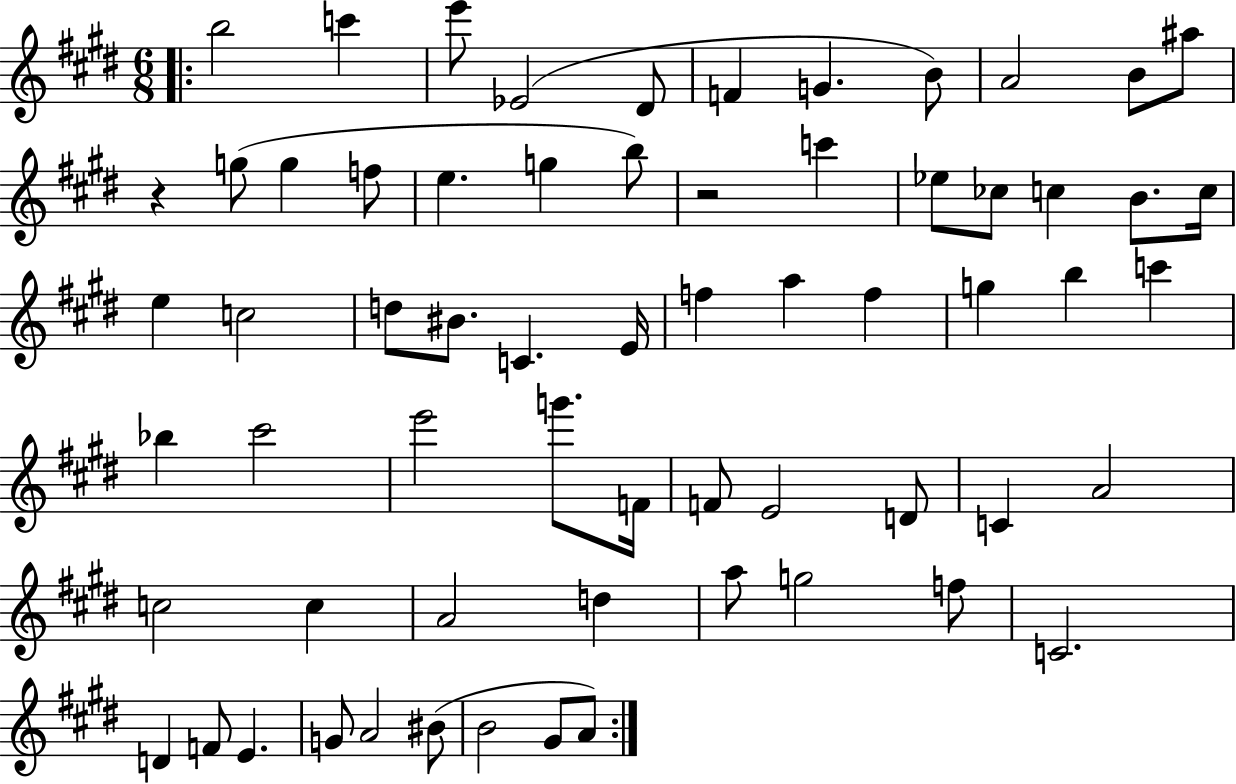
B5/h C6/q E6/e Eb4/h D#4/e F4/q G4/q. B4/e A4/h B4/e A#5/e R/q G5/e G5/q F5/e E5/q. G5/q B5/e R/h C6/q Eb5/e Cb5/e C5/q B4/e. C5/s E5/q C5/h D5/e B#4/e. C4/q. E4/s F5/q A5/q F5/q G5/q B5/q C6/q Bb5/q C#6/h E6/h G6/e. F4/s F4/e E4/h D4/e C4/q A4/h C5/h C5/q A4/h D5/q A5/e G5/h F5/e C4/h. D4/q F4/e E4/q. G4/e A4/h B#4/e B4/h G#4/e A4/e